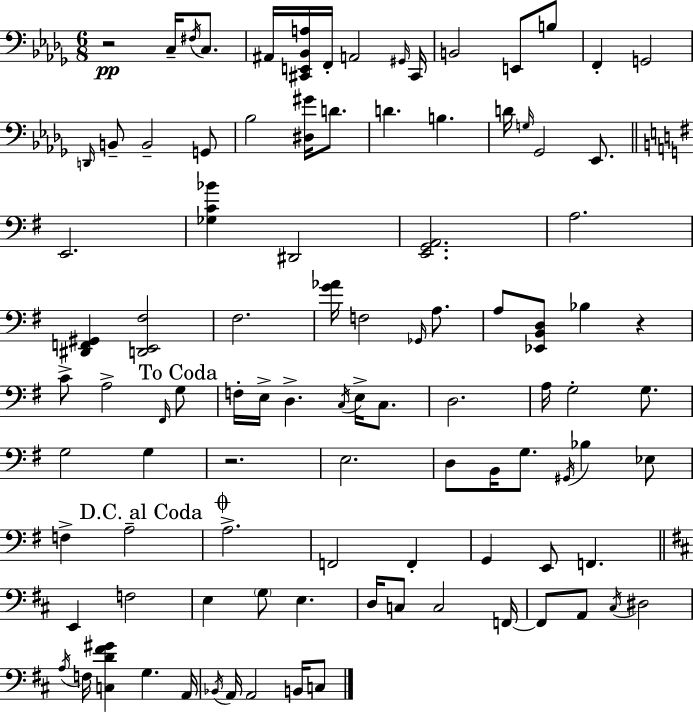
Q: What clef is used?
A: bass